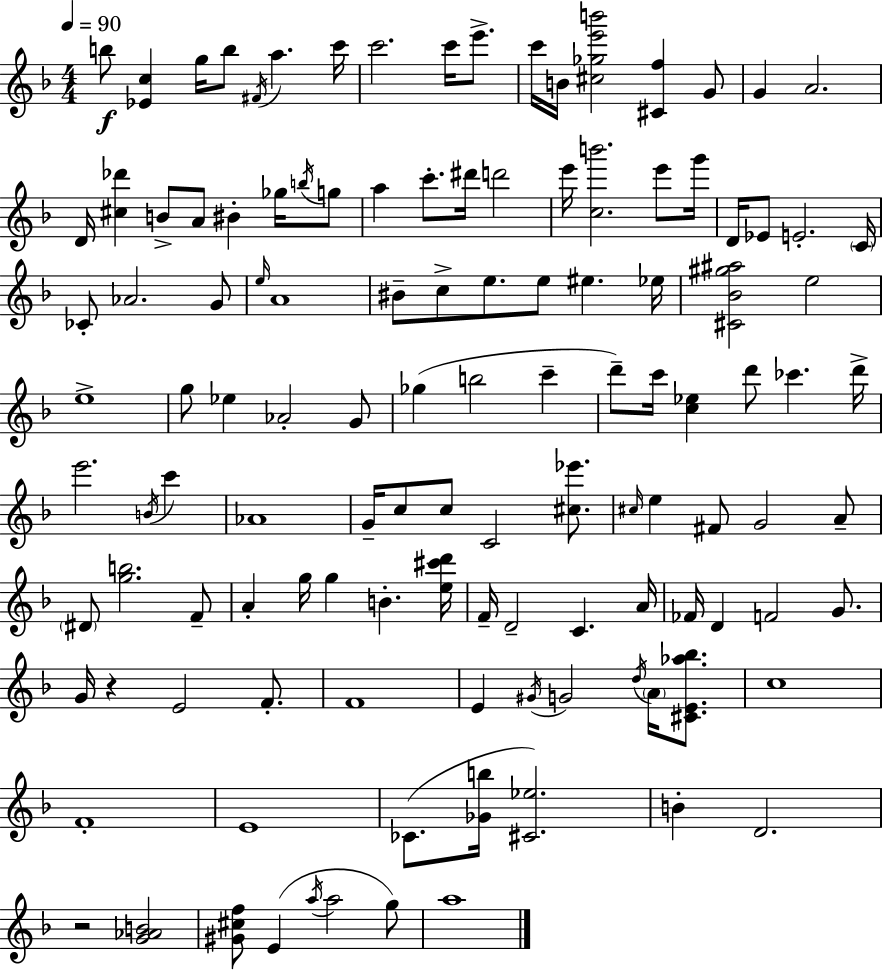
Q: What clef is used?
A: treble